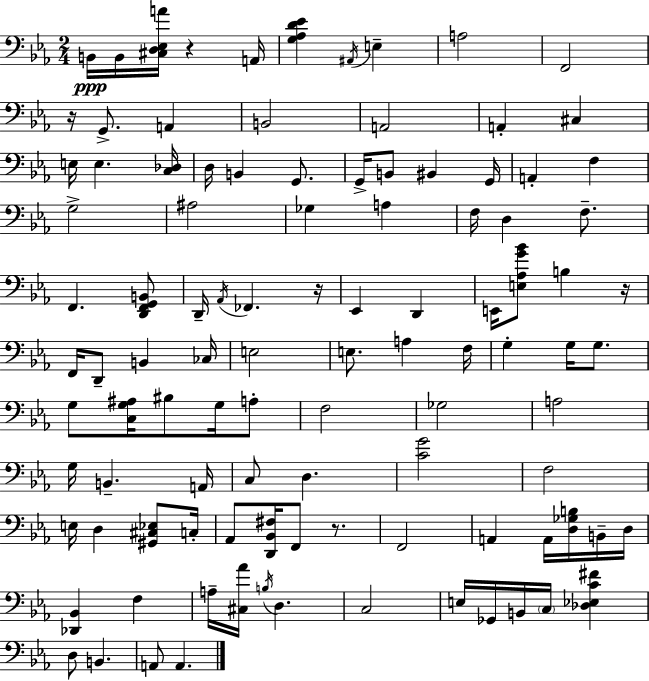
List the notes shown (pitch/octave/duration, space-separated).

B2/s B2/s [C#3,D3,Eb3,A4]/s R/q A2/s [G3,Ab3,D4,Eb4]/q {A#2/s} E3/q A3/h F2/h R/s G2/e. A2/q B2/h A2/h A2/q C#3/q E3/s E3/q. [C3,Db3]/s D3/s B2/q G2/e. G2/s B2/e B#2/q G2/s A2/q F3/q G3/h A#3/h Gb3/q A3/q F3/s D3/q F3/e. F2/q. [D2,F2,G2,B2]/e D2/s {Ab2/s} Fb2/q. R/s Eb2/q D2/q E2/s [E3,Ab3,G4,Bb4]/e B3/q R/s F2/s D2/e B2/q Cb3/s E3/h E3/e. A3/q F3/s G3/q G3/s G3/e. G3/e [C3,G3,A#3]/s B#3/e G3/s A3/e F3/h Gb3/h A3/h G3/s B2/q. A2/s C3/e D3/q. [C4,G4]/h F3/h E3/s D3/q [G#2,C#3,Eb3]/e C3/s Ab2/e [D2,Bb2,F#3]/s F2/e R/e. F2/h A2/q A2/s [D3,Gb3,B3]/s B2/s D3/s [Db2,Bb2]/q F3/q A3/s [C#3,Ab4]/s {B3/s} D3/q. C3/h E3/s Gb2/s B2/s C3/s [Db3,Eb3,C4,F#4]/q D3/e B2/q. A2/e A2/q.